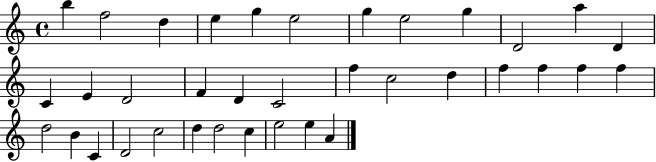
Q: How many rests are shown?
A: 0